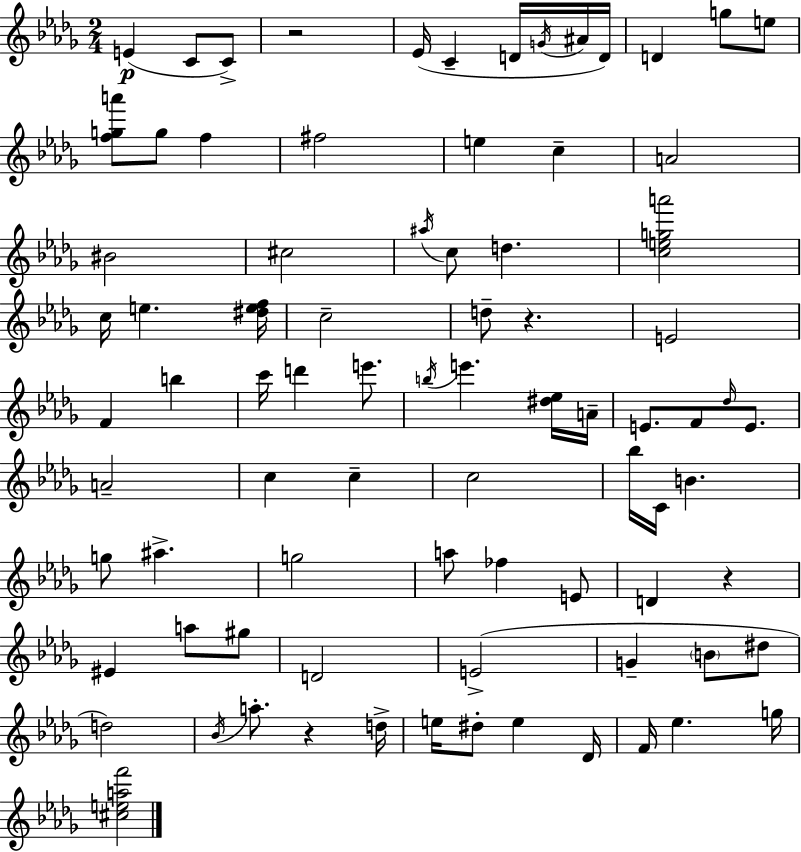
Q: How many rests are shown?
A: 4